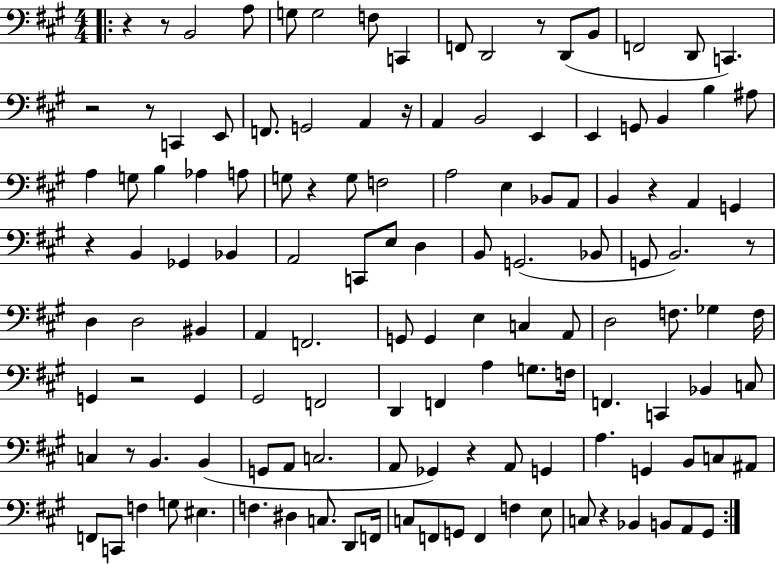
{
  \clef bass
  \numericTimeSignature
  \time 4/4
  \key a \major
  \repeat volta 2 { \bar ".|:" r4 r8 b,2 a8 | g8 g2 f8 c,4 | f,8 d,2 r8 d,8( b,8 | f,2 d,8 c,4.) | \break r2 r8 c,4 e,8 | f,8. g,2 a,4 r16 | a,4 b,2 e,4 | e,4 g,8 b,4 b4 ais8 | \break a4 g8 b4 aes4 a8 | g8 r4 g8 f2 | a2 e4 bes,8 a,8 | b,4 r4 a,4 g,4 | \break r4 b,4 ges,4 bes,4 | a,2 c,8 e8 d4 | b,8 g,2.( bes,8 | g,8 b,2.) r8 | \break d4 d2 bis,4 | a,4 f,2. | g,8 g,4 e4 c4 a,8 | d2 f8. ges4 f16 | \break g,4 r2 g,4 | gis,2 f,2 | d,4 f,4 a4 g8. f16 | f,4. c,4 bes,4 c8 | \break c4 r8 b,4. b,4( | g,8 a,8 c2. | a,8 ges,4) r4 a,8 g,4 | a4. g,4 b,8 c8 ais,8 | \break f,8 c,8 f4 g8 eis4. | f4. dis4 c8. d,8 f,16 | c8 f,8 g,8 f,4 f4 e8 | c8 r4 bes,4 b,8 a,8 gis,8 | \break }
}